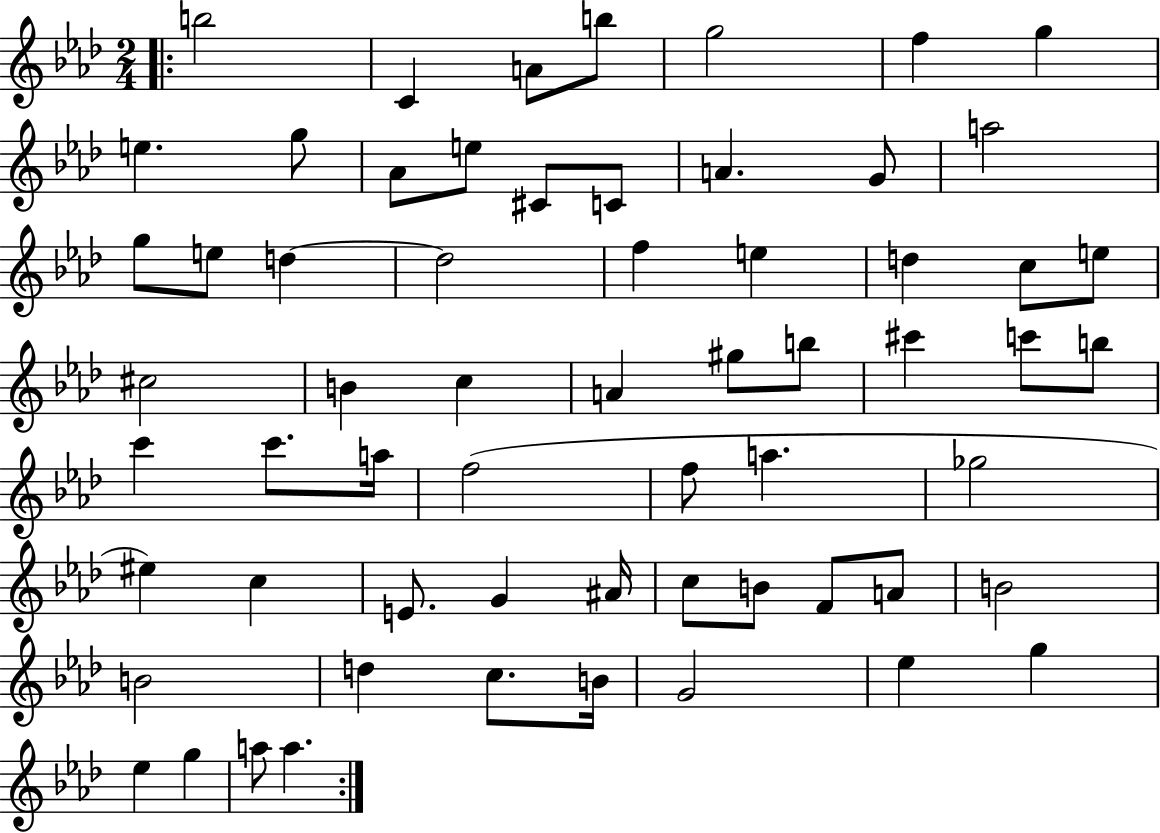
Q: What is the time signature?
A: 2/4